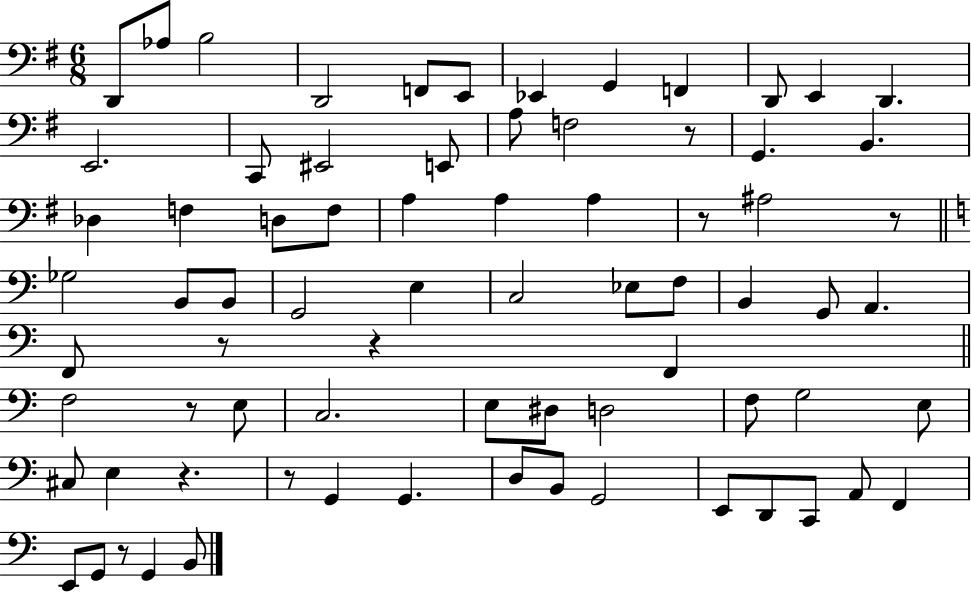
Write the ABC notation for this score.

X:1
T:
M:6/8
L:1/8
K:G clef=bass
D,, _A, B,4 | D,,4 =F,, E,, | _E,,2 G,,2 =F,,2 | D,, E,,2 D,,3 |
E,,6 | C,, ^E,,4 =E,, | A, =F,4 z | G,,3 B,,3 |
_D,2 =F,2 =D, =F, | A,2 A,2 A,2 | z ^A,4 z ||
K:C clef=bass
_G,4 B,, B,, | G,,4 E,2 | C,4 _E, F, | B,,2 G,, A,,3 |
F,, z z2 F,,2 ||
K:Am clef=bass
F,4 z E, | C,6 | E, ^D, =D,4 | F, G,4 E, |
^C, E,2 z3 | z G,,2 G,,3 | D, B,, G,,4 | E,, D,, C,, A,, F,,2 |
E,, G,, z G,,2 B,, |]